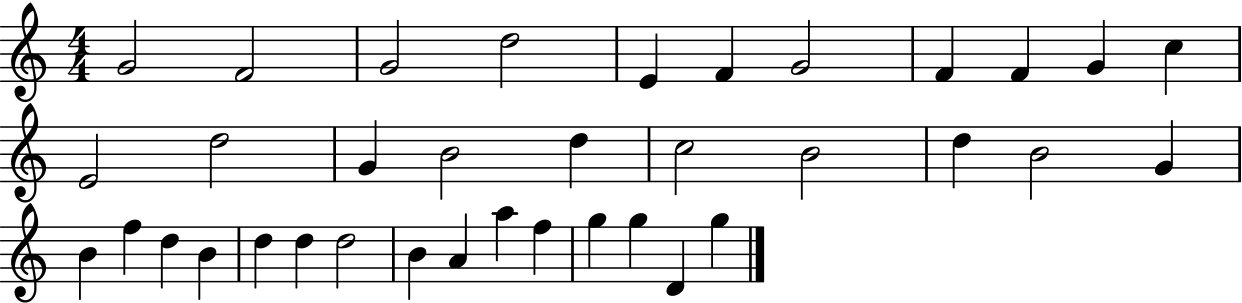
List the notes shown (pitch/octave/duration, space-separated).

G4/h F4/h G4/h D5/h E4/q F4/q G4/h F4/q F4/q G4/q C5/q E4/h D5/h G4/q B4/h D5/q C5/h B4/h D5/q B4/h G4/q B4/q F5/q D5/q B4/q D5/q D5/q D5/h B4/q A4/q A5/q F5/q G5/q G5/q D4/q G5/q